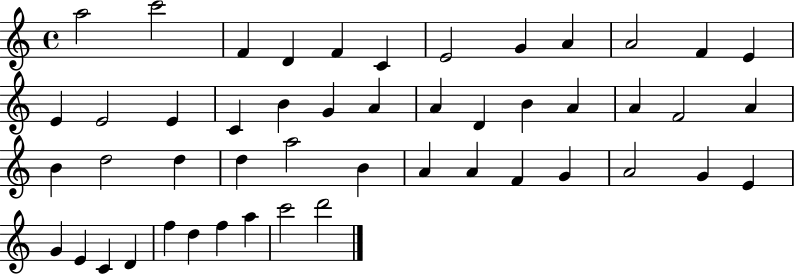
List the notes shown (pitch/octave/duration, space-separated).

A5/h C6/h F4/q D4/q F4/q C4/q E4/h G4/q A4/q A4/h F4/q E4/q E4/q E4/h E4/q C4/q B4/q G4/q A4/q A4/q D4/q B4/q A4/q A4/q F4/h A4/q B4/q D5/h D5/q D5/q A5/h B4/q A4/q A4/q F4/q G4/q A4/h G4/q E4/q G4/q E4/q C4/q D4/q F5/q D5/q F5/q A5/q C6/h D6/h